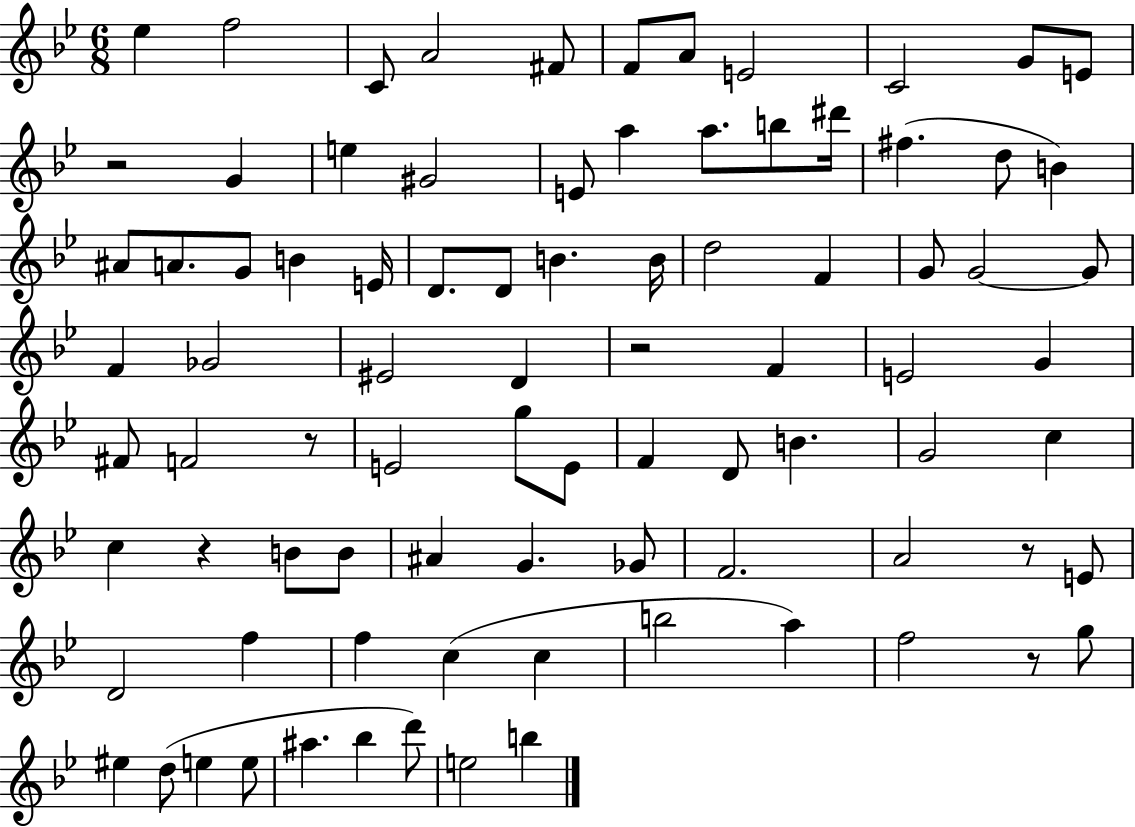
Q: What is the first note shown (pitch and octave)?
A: Eb5